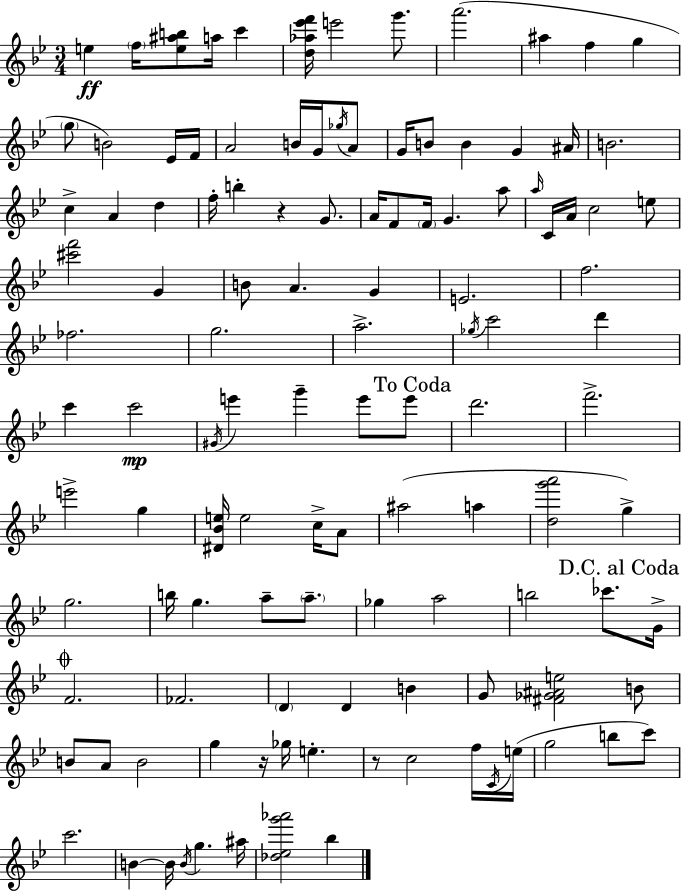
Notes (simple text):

E5/q F5/s [E5,A#5,B5]/e A5/s C6/q [D5,Ab5,Eb6,F6]/s E6/h G6/e. A6/h. A#5/q F5/q G5/q G5/e B4/h Eb4/s F4/s A4/h B4/s G4/s {Gb5/s} A4/e G4/s B4/e B4/q G4/q A#4/s B4/h. C5/q A4/q D5/q F5/s B5/q R/q G4/e. A4/s F4/e F4/s G4/q. A5/e {A5/s} C4/s A4/s C5/h E5/e [C#6,F6]/h G4/q B4/e A4/q. G4/q E4/h. F5/h. Fb5/h. G5/h. A5/h. {Gb5/s} C6/h D6/q C6/q C6/h {G#4/s} E6/q G6/q E6/e E6/e D6/h. F6/h. E6/h G5/q [D#4,Bb4,E5]/s E5/h C5/s A4/e A#5/h A5/q [D5,G6,A6]/h G5/q G5/h. B5/s G5/q. A5/e A5/e. Gb5/q A5/h B5/h Cb6/e. G4/s F4/h. Fb4/h. D4/q D4/q B4/q G4/e [F#4,Gb4,A#4,E5]/h B4/e B4/e A4/e B4/h G5/q R/s Gb5/s E5/q. R/e C5/h F5/s {C4/s} E5/s G5/h B5/e C6/e C6/h. B4/q B4/s {B4/s} G5/q. A#5/s [Db5,Eb5,G6,Ab6]/h Bb5/q